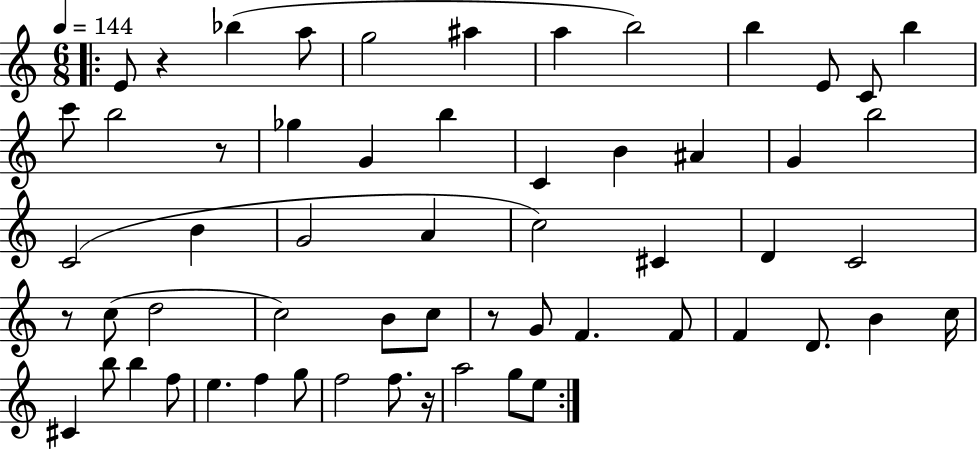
E4/e R/q Bb5/q A5/e G5/h A#5/q A5/q B5/h B5/q E4/e C4/e B5/q C6/e B5/h R/e Gb5/q G4/q B5/q C4/q B4/q A#4/q G4/q B5/h C4/h B4/q G4/h A4/q C5/h C#4/q D4/q C4/h R/e C5/e D5/h C5/h B4/e C5/e R/e G4/e F4/q. F4/e F4/q D4/e. B4/q C5/s C#4/q B5/e B5/q F5/e E5/q. F5/q G5/e F5/h F5/e. R/s A5/h G5/e E5/e